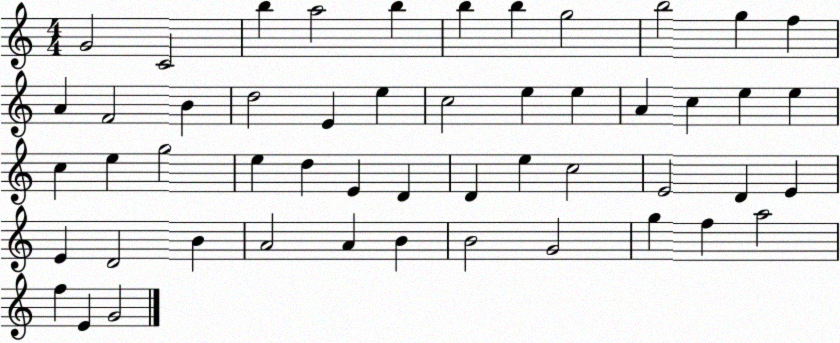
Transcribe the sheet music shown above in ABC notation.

X:1
T:
M:4/4
L:1/8
K:C
G4 C4 | b2 a4 b2 | b2 b2 g4 | b4 g2 f2 |
A2 F4 B2 | d4 E2 e2 | c4 e2 e2 | A2 c2 e2 e2 |
c2 e2 g4 | e2 d2 E2 D2 | D2 e2 c4 | E4 D2 E2 |
E2 D4 B2 | A4 A2 B2 | B4 G4 | g2 f2 a4 |
f2 E2 G4 |]